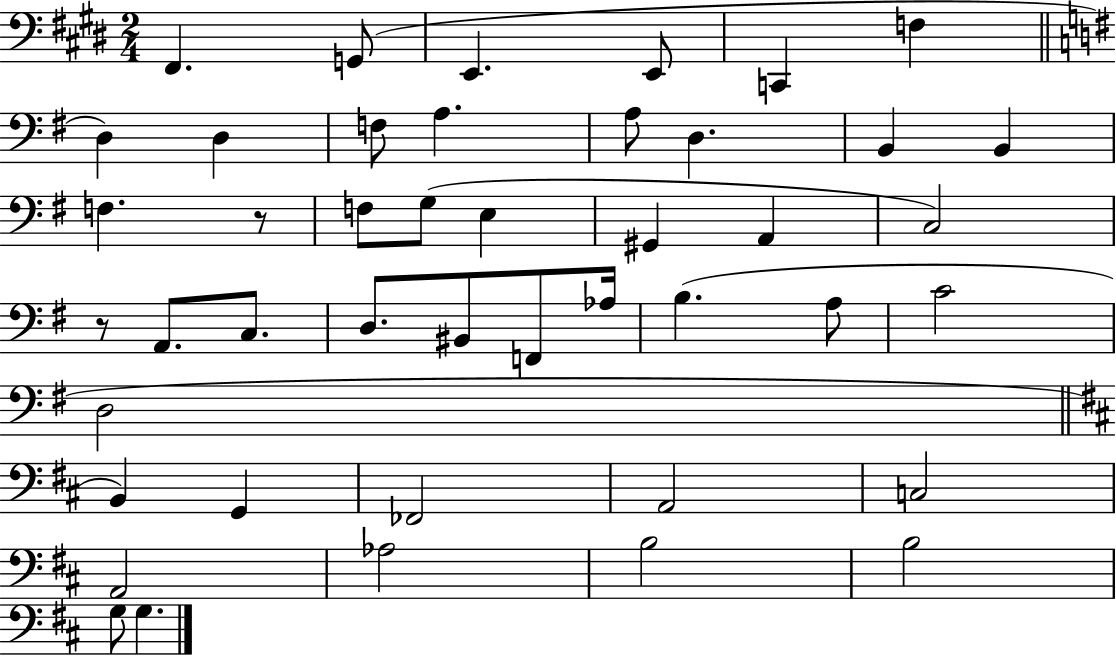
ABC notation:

X:1
T:
M:2/4
L:1/8
K:E clef=bass
F,,3 (=G,, | E,,3 E,, | =C,,2 =F,2 ||
K:G clef=bass
D,2) D,2 | =F, A,3 | A, D,3 | B,,2 B,,2 |
=F,3 z | =F, (G, E,2 | ^G,,2 A,,2 | C,4) |
z A,,3/2 C,3/2 | D,3/2 ^B,, =F,, _A,/2 | (B,3 A, | C4 |
D,4 ||
K:D clef=bass
B,,2) G,,2 | _F,,4 | A,,4 | =C,4 |
A,,4 | _A,4 | B,4 | B,4 |
G, G,3 |]